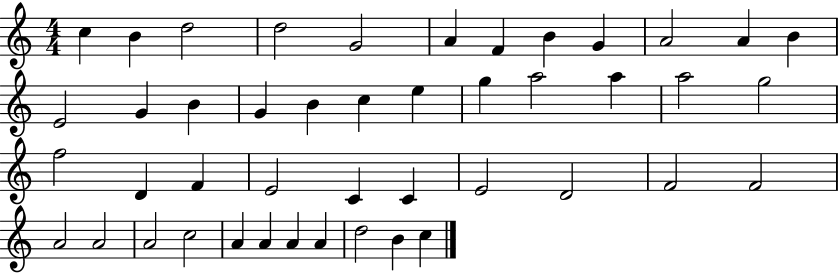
C5/q B4/q D5/h D5/h G4/h A4/q F4/q B4/q G4/q A4/h A4/q B4/q E4/h G4/q B4/q G4/q B4/q C5/q E5/q G5/q A5/h A5/q A5/h G5/h F5/h D4/q F4/q E4/h C4/q C4/q E4/h D4/h F4/h F4/h A4/h A4/h A4/h C5/h A4/q A4/q A4/q A4/q D5/h B4/q C5/q